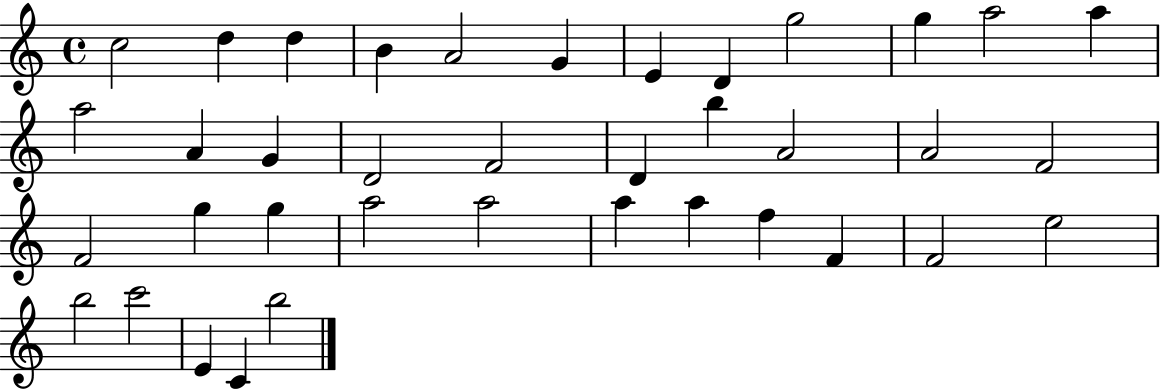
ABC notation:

X:1
T:
M:C
L:1/8
K:C
c4 d2 d2 | B2 A4 G2 | E2 D2 g4 | g2 a4 a2 |
a4 A2 G2 | D4 F4 | D2 b2 A4 | A4 F4 |
F4 g2 g2 | a4 a4 | a2 a2 f2 F2 | F4 e4 |
b4 c'4 | E2 C2 b4 |]